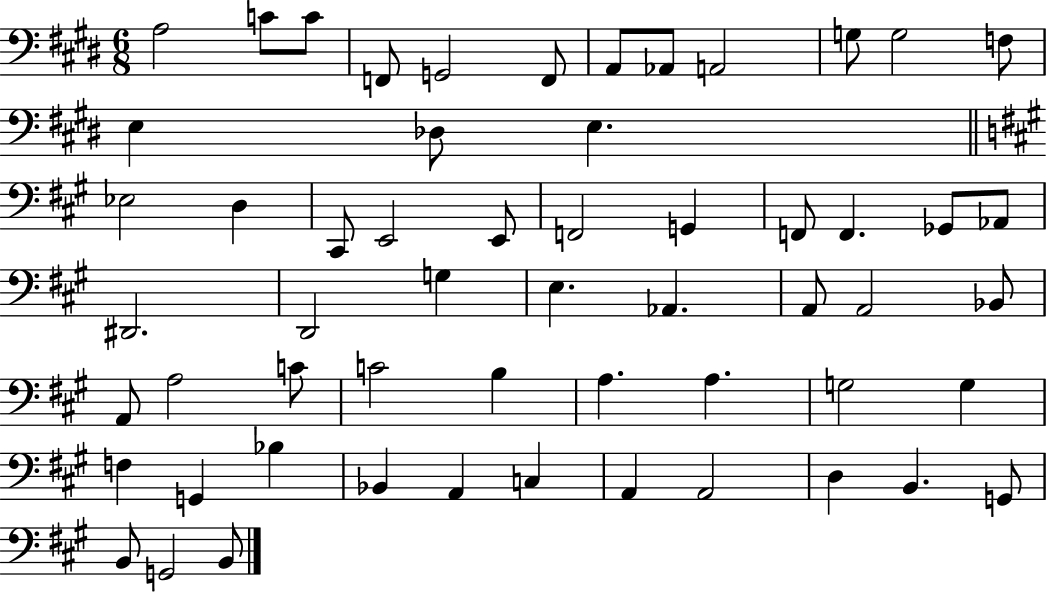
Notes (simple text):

A3/h C4/e C4/e F2/e G2/h F2/e A2/e Ab2/e A2/h G3/e G3/h F3/e E3/q Db3/e E3/q. Eb3/h D3/q C#2/e E2/h E2/e F2/h G2/q F2/e F2/q. Gb2/e Ab2/e D#2/h. D2/h G3/q E3/q. Ab2/q. A2/e A2/h Bb2/e A2/e A3/h C4/e C4/h B3/q A3/q. A3/q. G3/h G3/q F3/q G2/q Bb3/q Bb2/q A2/q C3/q A2/q A2/h D3/q B2/q. G2/e B2/e G2/h B2/e